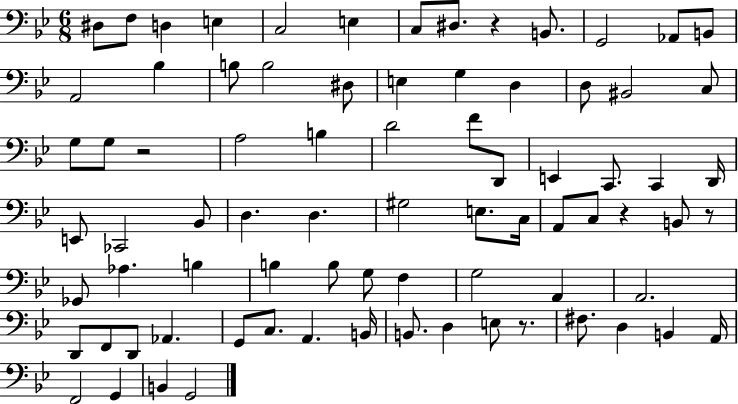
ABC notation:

X:1
T:
M:6/8
L:1/8
K:Bb clef=bass
^D, F, =D,2 =E,2 | C,4 =E,2 | C, ^D,3/2 z2 =B,,3/2 | G,,4 _A,, =B,, |
A,,4 B,2 | =B, =B,4 ^D, | =E,2 G,2 D,2 | D, ^B,,4 C, |
G, G, z4 | A,4 =B,2 | D4 F D,, | =E,,2 C,,3/2 C,,2 D,,/2 |
=E,, _C,,4 B,, | D,3 D,3 | ^G,4 =E,3/2 C,/2 | A,, C, z2 =B,, z |
_G,, _A,3 =B,2 | =B,2 =B, G, F,2 | G,4 A,,2 | A,,6 |
D,, F,, D,, _A,,3 | G,, C,3/2 A,,3 =B,,/2 | =B,,3/2 D,2 =E, z3/2 | ^F,3/2 D,2 =B,,2 A,,/2 |
F,,4 G,,2 | =B,,2 G,,4 |]